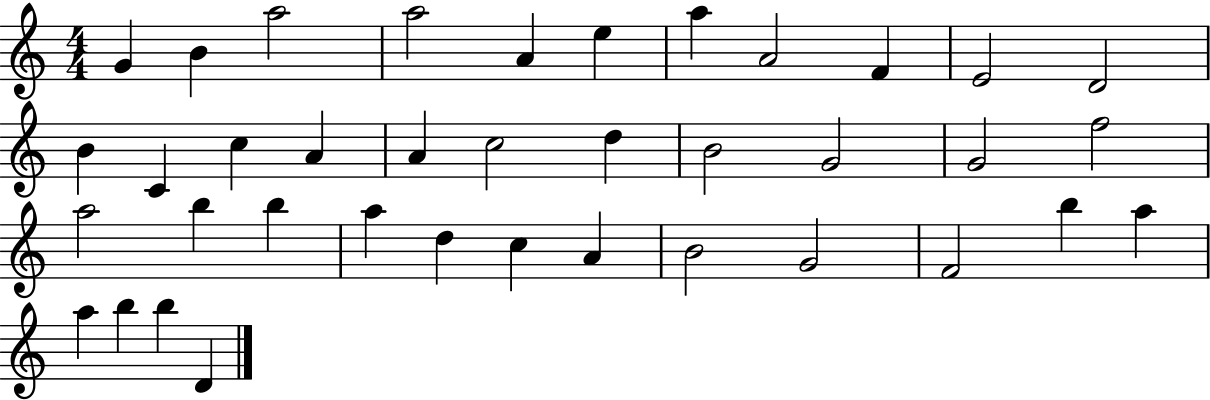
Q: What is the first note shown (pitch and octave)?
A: G4